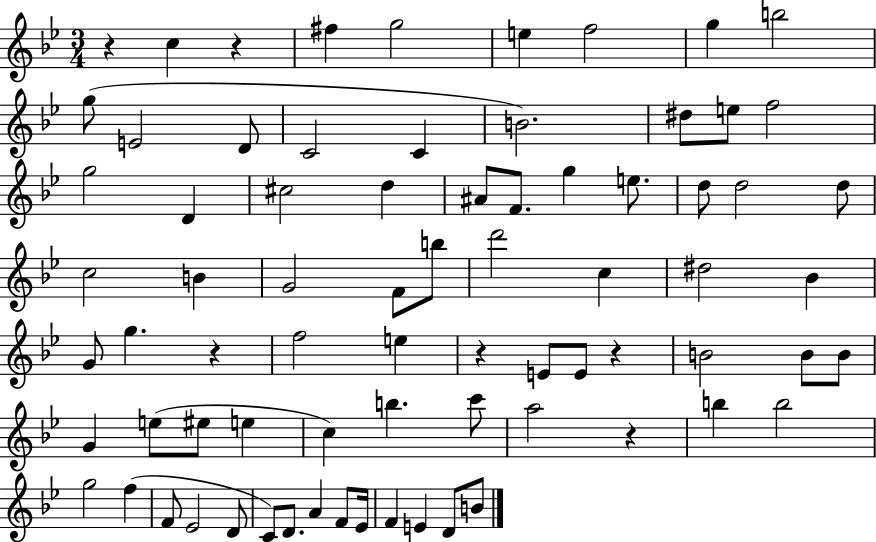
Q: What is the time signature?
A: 3/4